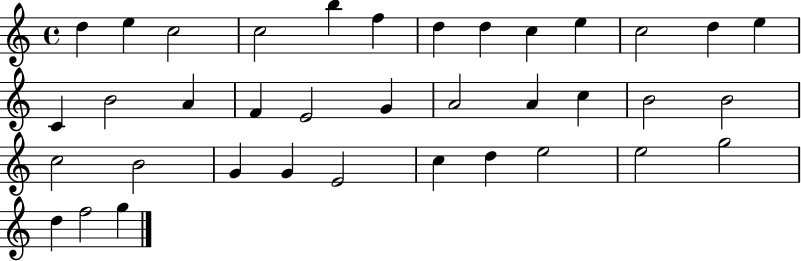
D5/q E5/q C5/h C5/h B5/q F5/q D5/q D5/q C5/q E5/q C5/h D5/q E5/q C4/q B4/h A4/q F4/q E4/h G4/q A4/h A4/q C5/q B4/h B4/h C5/h B4/h G4/q G4/q E4/h C5/q D5/q E5/h E5/h G5/h D5/q F5/h G5/q